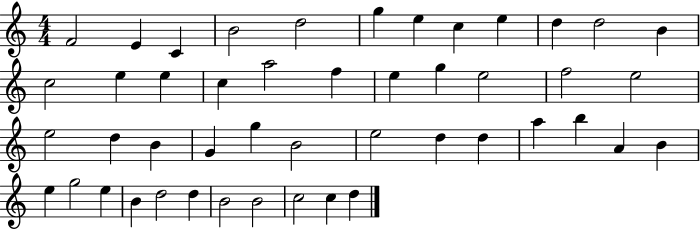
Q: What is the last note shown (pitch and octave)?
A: D5